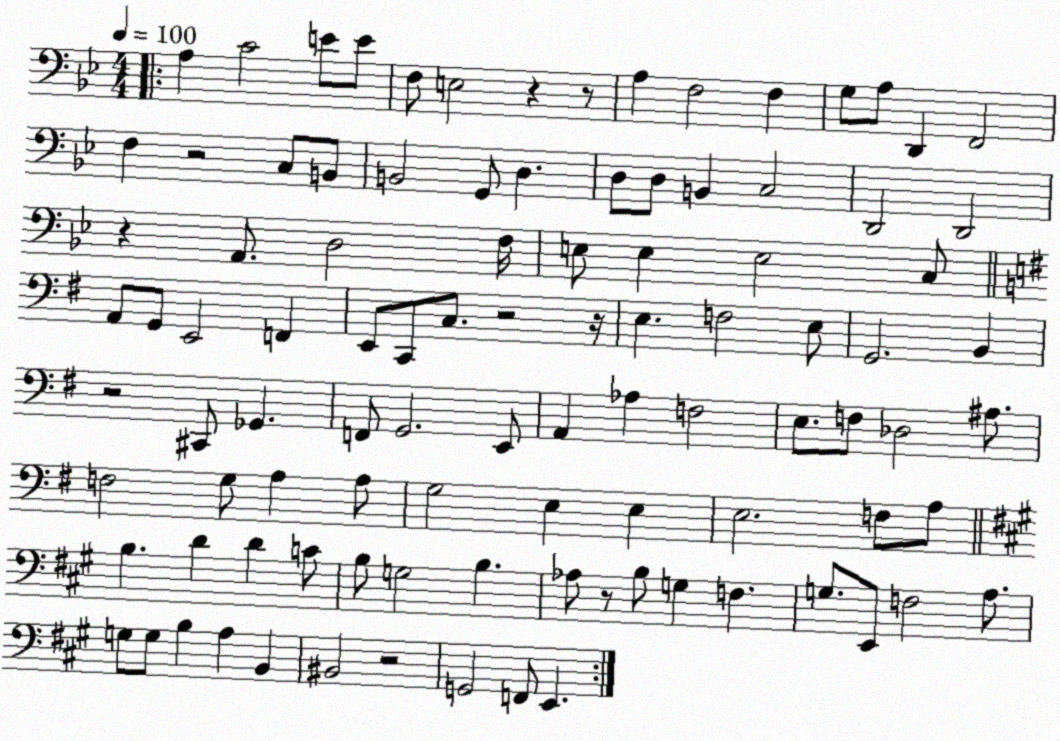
X:1
T:
M:4/4
L:1/8
Q:1/4=100
K:Bb clef=bass
|: A,2 C4 =E =E | F, =E,4 z2 z | A,2 F,4 F,2 | G, A, D,,2 F,,4 |
F,2 z4 C, =B,, | =B,,4 G,, D,3 | D, D, =B,,2 C,4 | D,,4 D,,4 |
z2 A,,3/2 D,4 F,/2 | =E, =E,2 =E,4 C, ||
K:Em clef=bass
A,, G,, E,,4 =F,,2 | E,, C,, C,3/2 z4 z/2 | E,3 =F,4 E, | G,,6 B,,2 |
z4 ^C,, _G,,3 | =F,, G,,6 E,, | A,,2 _A,2 =F,4 | E,3/2 =F, _D,4 ^A,3/2 |
=F,4 G, A,2 A, | G,4 E,2 E,2 | E,6 =F, A, ||
K:A clef=bass
B,3 D2 D2 =C | B, =G,4 B,3 | _A, z B, =G,2 =F,3 | =G,3/2 E,, =F,4 A,3/2 |
=G, =G, B,2 A,2 B,,2 | ^B,,4 z4 | =G,,4 =F,, E,,3 :|